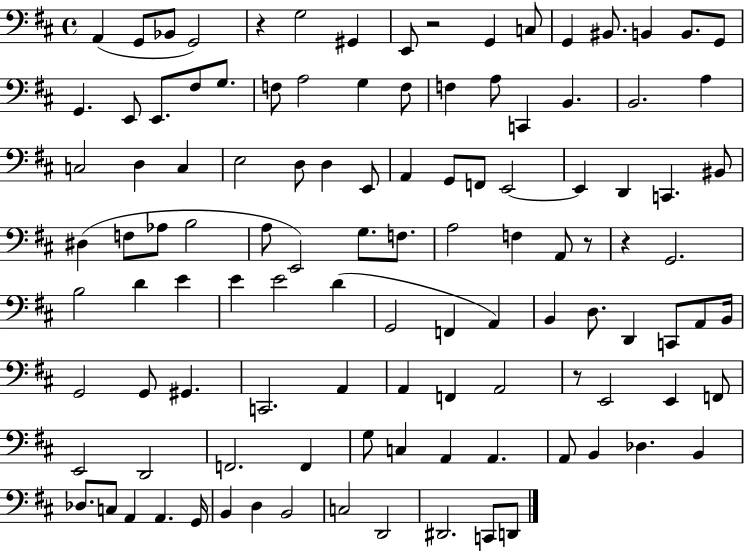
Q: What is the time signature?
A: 4/4